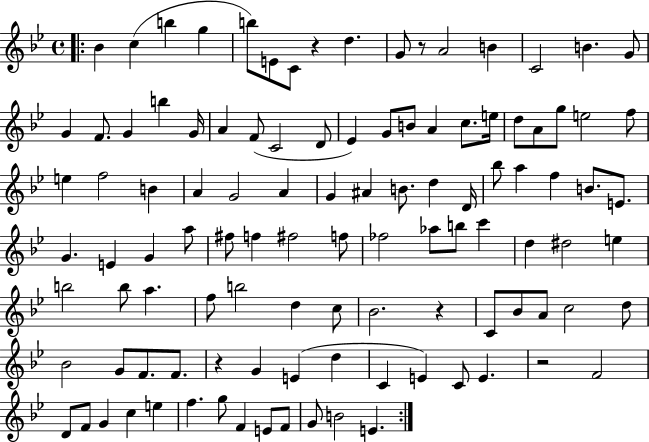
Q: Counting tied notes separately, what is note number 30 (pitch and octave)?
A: D5